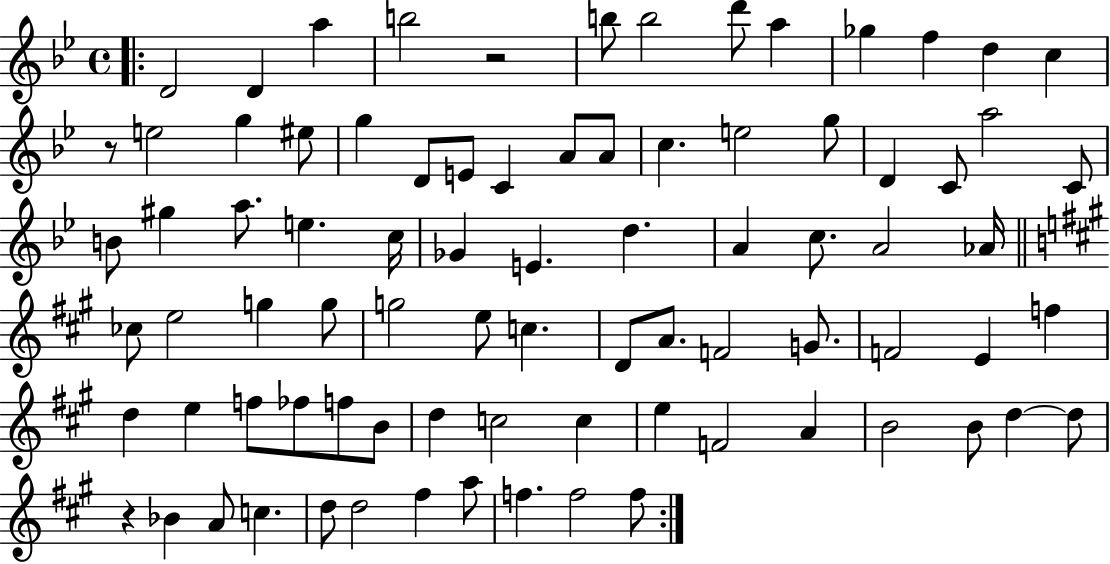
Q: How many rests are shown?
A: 3